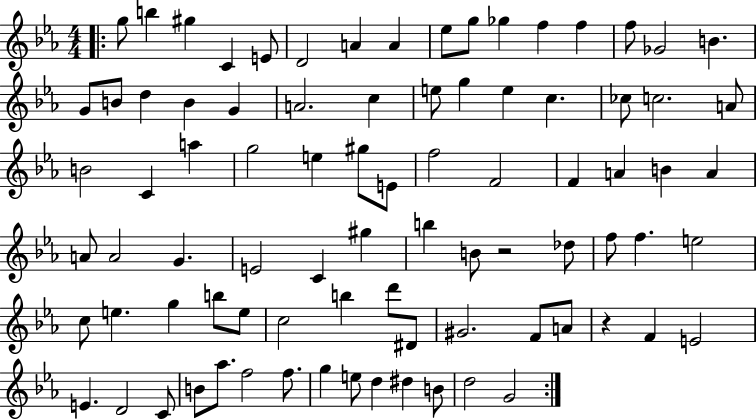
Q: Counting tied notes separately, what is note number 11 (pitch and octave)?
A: Gb5